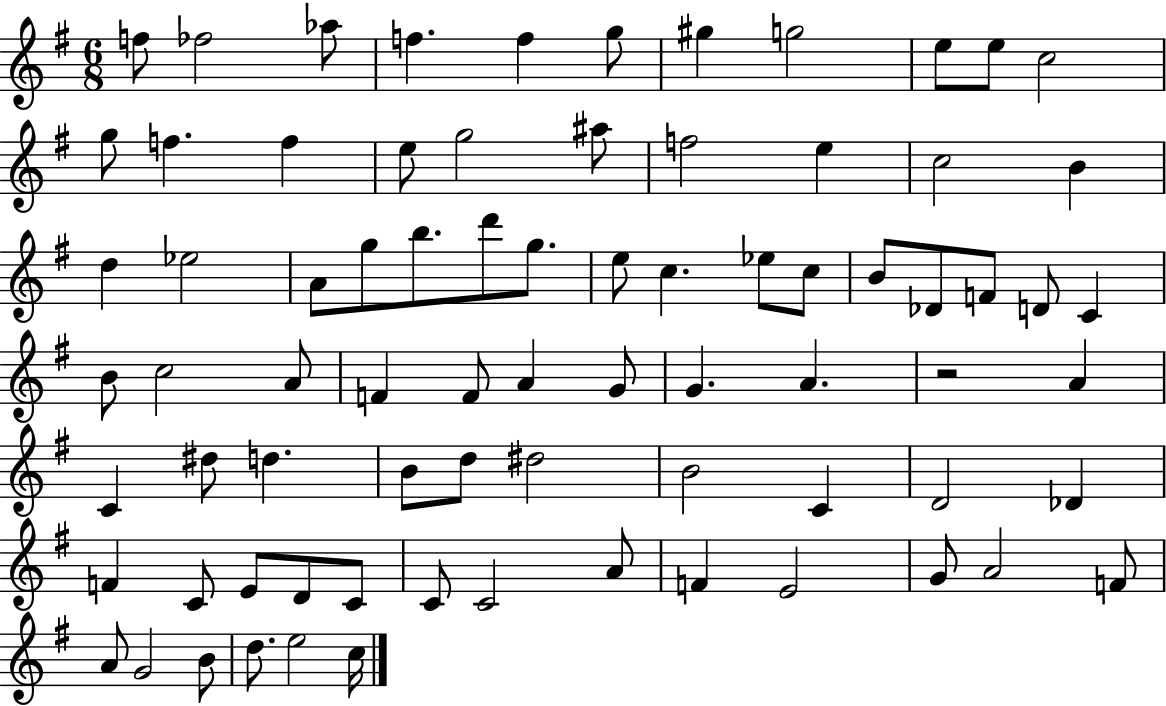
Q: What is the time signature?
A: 6/8